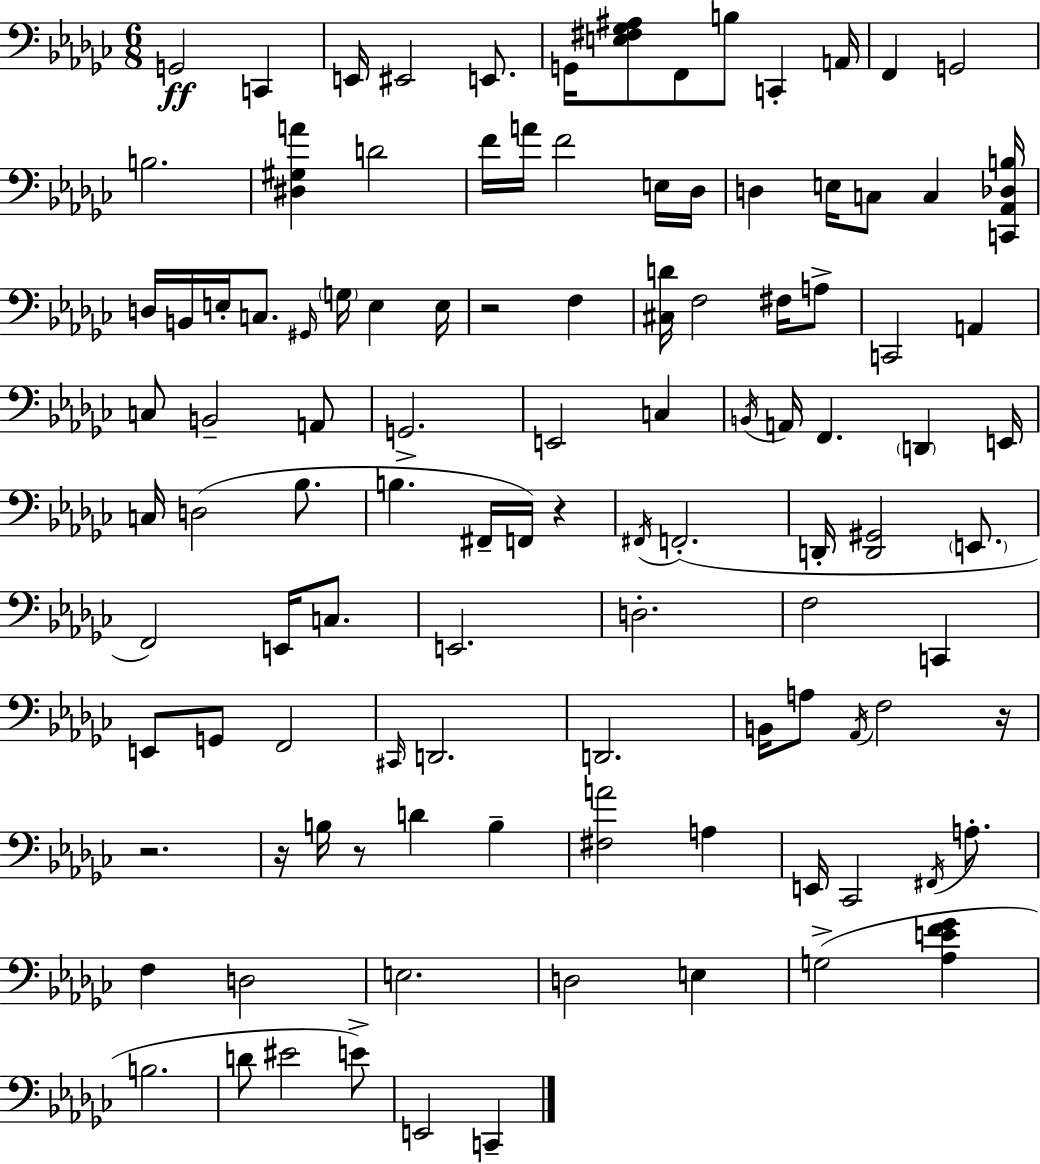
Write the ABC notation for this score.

X:1
T:
M:6/8
L:1/8
K:Ebm clef=bass
!ff!=G,,4 =C,,2 | =E,,/2 ^E,,4 =E,,3/2 | =G,,/2 [=E,^F,_G,^A,] =F,, =B, .=C,,2 =A,,/2 | F,,2 =G,,4 |
=B,6 | [^D,^G,=A]2 =D4 | F/2 =A/2 F4 =E,/2 D,/2 | =D,2 =E,/2 =C, =C,2 [=C,,A,,_D,=B,]/2 |
=D,/2 =B,,/2 .=E,/2 =C,3/2 {^G,,/2} =G,/2 =E,2 =E,/2 | z4 F,2 | [^C,=D]/2 F,4 ^F,/2 !accent!=A, | =C,,4 =A,,2 |
=C, !tenuto!=B,,4 =A,, | !accent!=G,,6 | =E,,4 =C,2 | {/=B,,/2} =A,,/2 F,,3 =D,,2 =E,,/2 |
=C,/2 (=D,4 B,3/2 | =B,3 !tenuto!^F,,/2 =F,,/2) z2 | {/^F,,/2} (.=F,,6 | .=D,,/2 [=D,,^G,,]4 =E,,3/2 |
F,,4) =E,,/2 =C,3/2 | =E,,6 | .=D,6 | F,4 =C,,2 |
=E,, =G,, F,,4 | {^C,,/2} =D,,6 | =D,,6 | =B,,/2 =A, {/_A,,/2} F,4 z/2 |
z6 | z/2 =B,/2 z =D2 !tenuto!=B,2 | [^F,=A]4 =A,2 | =E,,/2 C,,4 {/^F,,/2} .=A,3/2 |
F,2 =D,4 | =E,6 | =D,4 =E,2 | (!accent!=G,4 [A,=EF_G]2 |
=B,6 | =D ^E4 !accent!=E) | =E,,4 !tenuto!=C,,2 |]